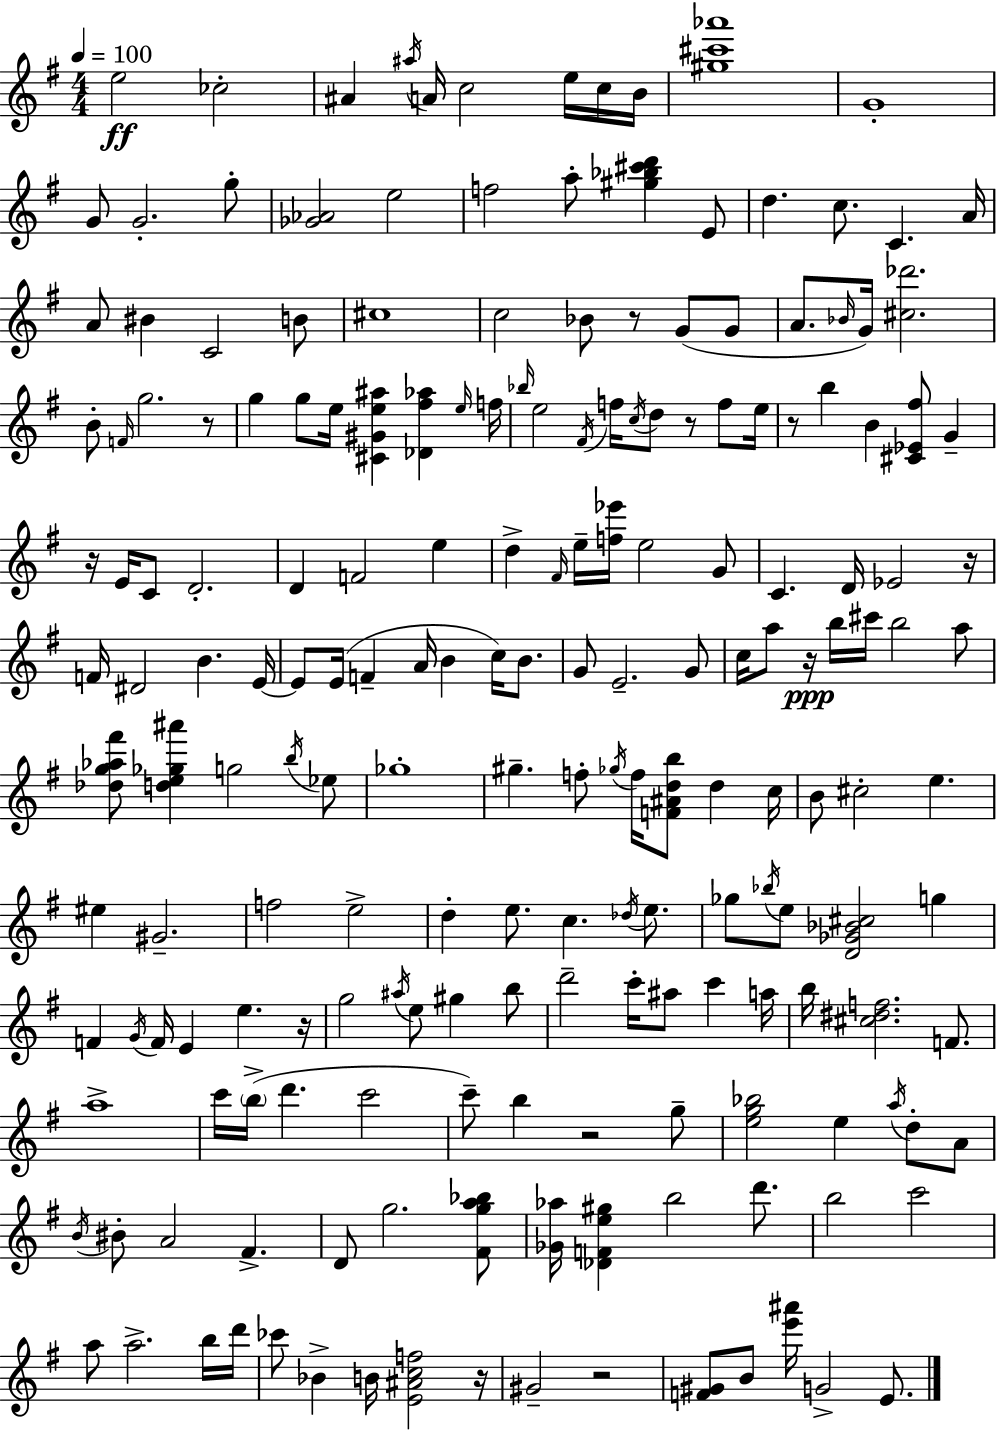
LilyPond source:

{
  \clef treble
  \numericTimeSignature
  \time 4/4
  \key g \major
  \tempo 4 = 100
  e''2\ff ces''2-. | ais'4 \acciaccatura { ais''16 } a'16 c''2 e''16 c''16 b'16 | <gis'' cis''' aes'''>1 | g'1-. | \break g'8 g'2.-. g''8-. | <ges' aes'>2 e''2 | f''2 a''8-. <gis'' bes'' cis''' d'''>4 e'8 | d''4. c''8. c'4. a'16 | \break a'8 bis'4 c'2 b'8 | cis''1 | c''2 bes'8 r8 g'8( g'8 | a'8. \grace { bes'16 } g'16) <cis'' des'''>2. | \break b'8-. \grace { f'16 } g''2. r8 | g''4 g''8 e''16 <cis' gis' e'' ais''>4 <des' fis'' aes''>4 \grace { e''16 } f''16 | \grace { bes''16 } e''2 \acciaccatura { fis'16 } f''16 \acciaccatura { c''16 } d''8 r8 f''8 e''16 | r8 b''4 b'4 <cis' ees' fis''>8 g'4-- | \break r16 e'16 c'8 d'2.-. | d'4 f'2 e''4 | d''4-> \grace { fis'16 } e''16-- <f'' ees'''>16 e''2 g'8 | c'4. d'16 ees'2 r16 | \break f'16 dis'2 b'4. e'16~ | e'8 e'16( f'4-- a'16 b'4 c''16) b'8. | g'8 e'2.-- g'8 | c''16 a''8 r16\ppp b''16 cis'''16 b''2 a''8 | \break <des'' g'' aes'' fis'''>8 <d'' e'' ges'' ais'''>4 g''2 \acciaccatura { b''16 } ees''8 | ges''1-. | gis''4.-- f''8-. \acciaccatura { ges''16 } f''16 <f' ais' d'' b''>8 d''4 c''16 | b'8 cis''2-. e''4. | \break eis''4 gis'2.-- | f''2 e''2-> | d''4-. e''8. c''4. \acciaccatura { des''16 } e''8. | ges''8 \acciaccatura { bes''16 } e''8 <d' ges' bes' cis''>2 g''4 | \break f'4 \acciaccatura { g'16 } f'16 e'4 e''4. r16 | g''2 \acciaccatura { ais''16 } e''8 gis''4 b''8 | d'''2-- c'''16-. ais''8 c'''4 a''16 | b''16 <cis'' dis'' f''>2. f'8. | \break a''1-> | c'''16 \parenthesize b''16->( d'''4. c'''2 | c'''8--) b''4 r2 g''8-- | <e'' g'' bes''>2 e''4 \acciaccatura { a''16 } d''8-. a'8 | \break \acciaccatura { b'16 } bis'8-. a'2 fis'4.-> | d'8 g''2. <fis' g'' a'' bes''>8 | <ges' aes''>16 <des' f' e'' gis''>4 b''2 d'''8. | b''2 c'''2 | \break a''8 a''2.-> b''16 d'''16 | ces'''8 bes'4-> b'16 <e' ais' c'' f''>2 r16 | gis'2-- r2 | <f' gis'>8 b'8 <e''' ais'''>16 g'2-> e'8. | \break \bar "|."
}